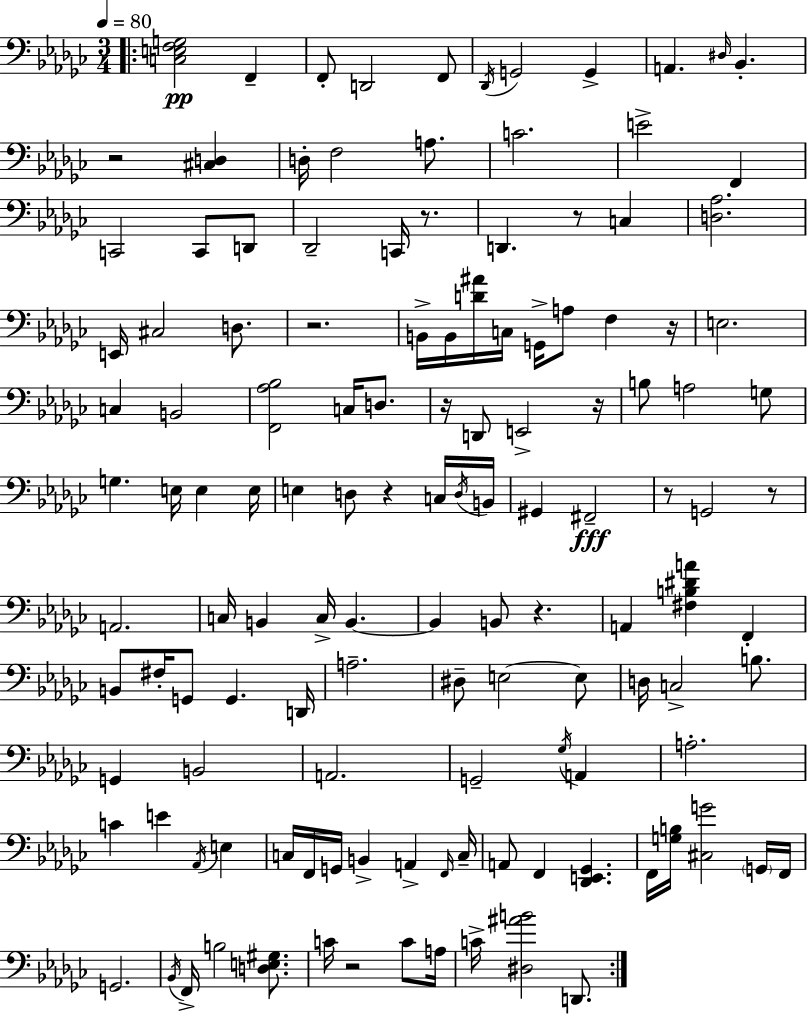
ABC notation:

X:1
T:
M:3/4
L:1/8
Q:1/4=80
K:Ebm clef=bass
|: !pp![=C,=E,F,=G,]4 !tenuto!F,,2 | .F,, =D,,4 F,, | {/D,,/2} =G,,4 !accent!=G,,2 | =A,,3 {^D,/2} .B,,3 |
z4 [^C,=D,]2 | .=D,/2 F,4 =A,3/2 | =C6 | !accent!=E4 F,,2 |
=C,,4 =C,, =D,, | !tenuto!D,,4 =C,,/2 z3/2 | =D,,3 z =C,2 | [=D,A,]6 |
=E,,/2 ^C,4 =D,3/2 | z6 | !accent!=B,,/2 =B,,/2 [=D^A]/2 =C,/2 !accent!=G,,/2 =A, F,2 z/2 | =E,6 |
=C,2 =B,,4 | [F,,A,B,]4 =C,/2 =D,3/2 | z/2 =D,, !accent!=E,,4 z/2 | =B, =A,4 =G, |
=G,3 =E,/2 =E,2 =E,/2 | =E,2 =D, z2 =C,/2 {/=D,/2} =B,,/2 | ^G,,2 !fff!!tenuto!^F,,4 | z =G,,4 z |
=A,,6 | =C,/2 =B,,2 !accent!=C,/2 =B,,3- | =B,,2 =B,, z3 | =A,,2 [^F,=B,^D=A]2 .=F,,2 |
=B,, .^F,/2 =G,, =G,,3 =D,,/2 | !tenuto!=A,6 | !tenuto!^D, =E,4- =E, | =D,/2 !accent!=C,4 =B,3/2 |
=G,,2 =B,,4 | =A,,6 | !tenuto!=G,,4 {/_G,/2} =A,,2 | .=A,6 |
=C2 =E2 {/A,,/2} =E,2 | =C,/2 F,,/2 =G,,/2 !accent!=B,,2 !accent!=A,,2 {F,,/2} !tenuto!=C,/2 | =A,, F,,2 [D,,=E,,G,,]3 | F,,/2 [=G,=B,]/2 [^C,=G]4 =G,,/2 F,,/2 |
=G,,6 | {/B,,/2} !accent!F,,/2 =B,4 [=D,=E,^G,]3/2 | =C/2 z4 =C =A,/2 | !accent!=C/2 [^D,^A=B]4 =D,,3/2 :|